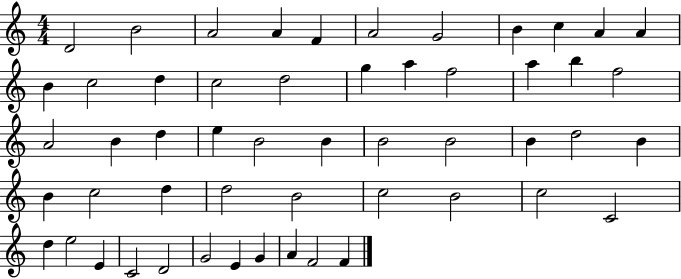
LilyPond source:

{
  \clef treble
  \numericTimeSignature
  \time 4/4
  \key c \major
  d'2 b'2 | a'2 a'4 f'4 | a'2 g'2 | b'4 c''4 a'4 a'4 | \break b'4 c''2 d''4 | c''2 d''2 | g''4 a''4 f''2 | a''4 b''4 f''2 | \break a'2 b'4 d''4 | e''4 b'2 b'4 | b'2 b'2 | b'4 d''2 b'4 | \break b'4 c''2 d''4 | d''2 b'2 | c''2 b'2 | c''2 c'2 | \break d''4 e''2 e'4 | c'2 d'2 | g'2 e'4 g'4 | a'4 f'2 f'4 | \break \bar "|."
}